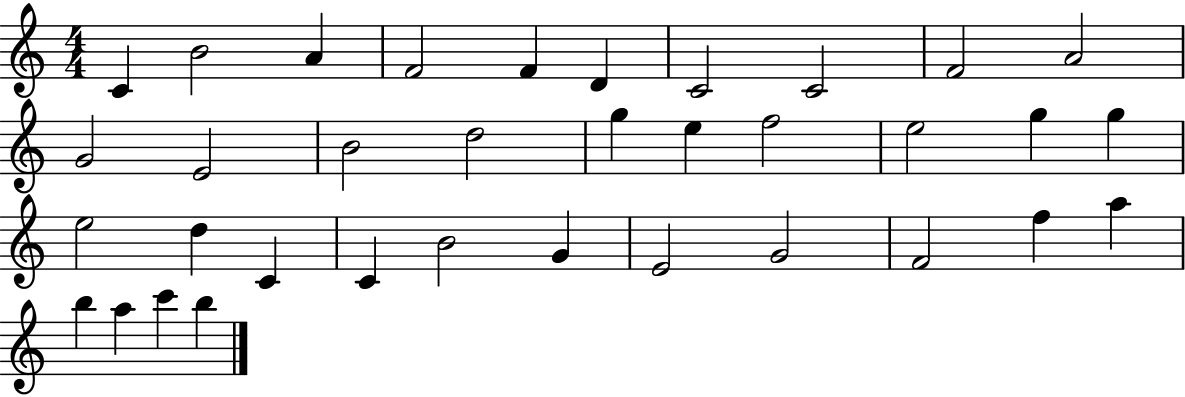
C4/q B4/h A4/q F4/h F4/q D4/q C4/h C4/h F4/h A4/h G4/h E4/h B4/h D5/h G5/q E5/q F5/h E5/h G5/q G5/q E5/h D5/q C4/q C4/q B4/h G4/q E4/h G4/h F4/h F5/q A5/q B5/q A5/q C6/q B5/q